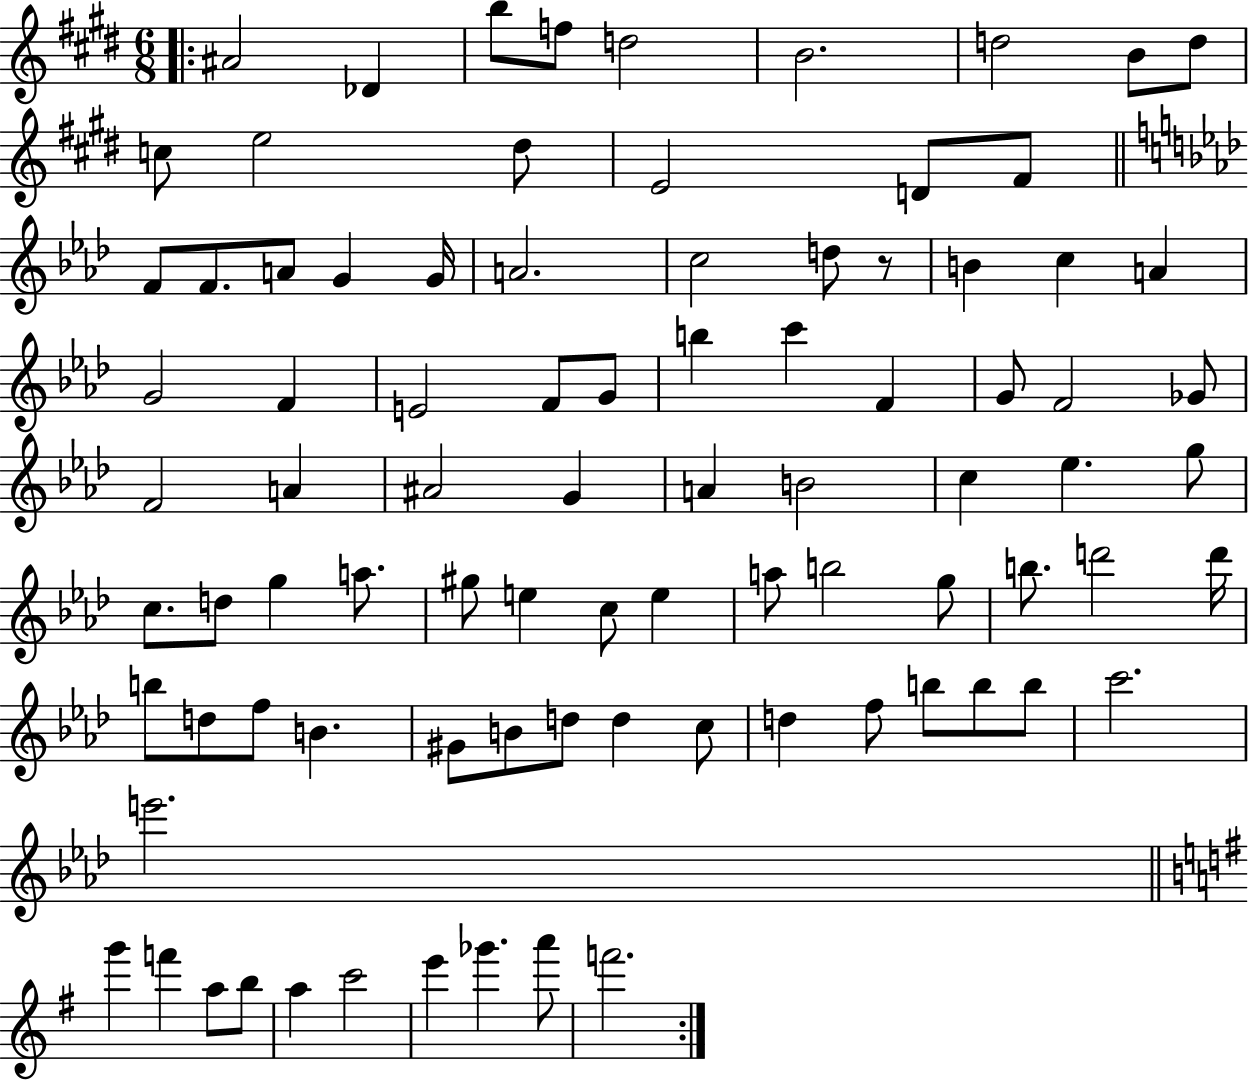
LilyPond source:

{
  \clef treble
  \numericTimeSignature
  \time 6/8
  \key e \major
  \repeat volta 2 { \bar ".|:" ais'2 des'4 | b''8 f''8 d''2 | b'2. | d''2 b'8 d''8 | \break c''8 e''2 dis''8 | e'2 d'8 fis'8 | \bar "||" \break \key aes \major f'8 f'8. a'8 g'4 g'16 | a'2. | c''2 d''8 r8 | b'4 c''4 a'4 | \break g'2 f'4 | e'2 f'8 g'8 | b''4 c'''4 f'4 | g'8 f'2 ges'8 | \break f'2 a'4 | ais'2 g'4 | a'4 b'2 | c''4 ees''4. g''8 | \break c''8. d''8 g''4 a''8. | gis''8 e''4 c''8 e''4 | a''8 b''2 g''8 | b''8. d'''2 d'''16 | \break b''8 d''8 f''8 b'4. | gis'8 b'8 d''8 d''4 c''8 | d''4 f''8 b''8 b''8 b''8 | c'''2. | \break e'''2. | \bar "||" \break \key e \minor g'''4 f'''4 a''8 b''8 | a''4 c'''2 | e'''4 ges'''4. a'''8 | f'''2. | \break }
}